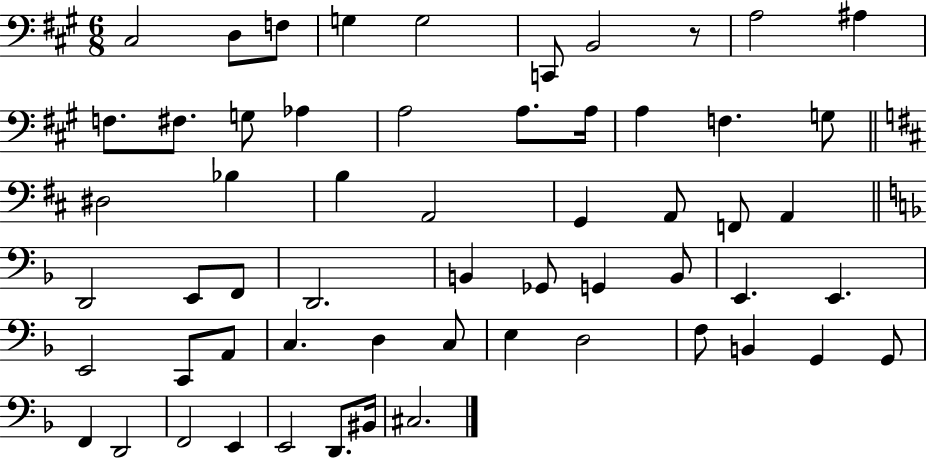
X:1
T:
M:6/8
L:1/8
K:A clef=bass
C,4 D, =F, | =G,2 =G,4 | =C,, B,,4 z | A,4 ^A,2 |
=F,3/2 ^F,3/2 =G, _A,2 | A,4 A,3/2 A,/2 | A,2 =F,3 =G, ||
K:Bm clef=bass
^D,4 _B,2 | B,2 A,,4 | G,,2 A,, =F,, A,,2 ||
K:Dm clef=bass
D,,4 E,, F,, | D,,6 | =B,,2 _G,, =G,,2 =B,, | E,,3 E,,3 |
E,,4 C,, A,, | C,3 D,2 C, | E,2 D,4 | F, =B,,2 G,,2 G,, |
F,,2 D,,4 | F,,4 E,,2 | E,,4 D,,3/2 ^B,,/2 | ^C,6 |]